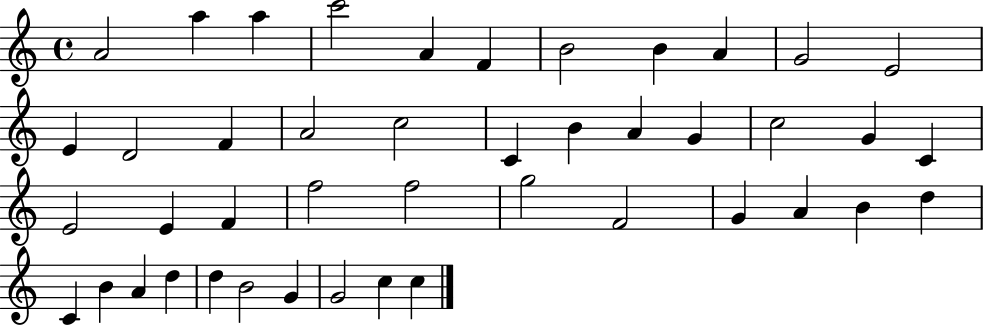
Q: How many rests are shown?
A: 0